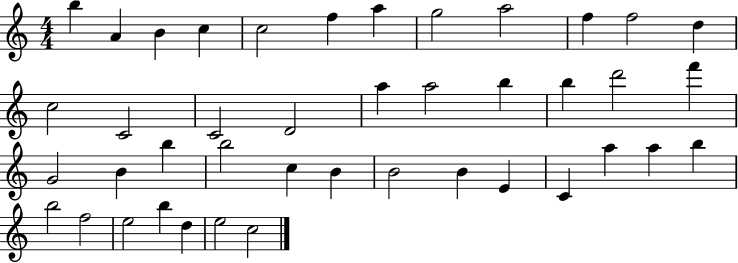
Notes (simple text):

B5/q A4/q B4/q C5/q C5/h F5/q A5/q G5/h A5/h F5/q F5/h D5/q C5/h C4/h C4/h D4/h A5/q A5/h B5/q B5/q D6/h F6/q G4/h B4/q B5/q B5/h C5/q B4/q B4/h B4/q E4/q C4/q A5/q A5/q B5/q B5/h F5/h E5/h B5/q D5/q E5/h C5/h